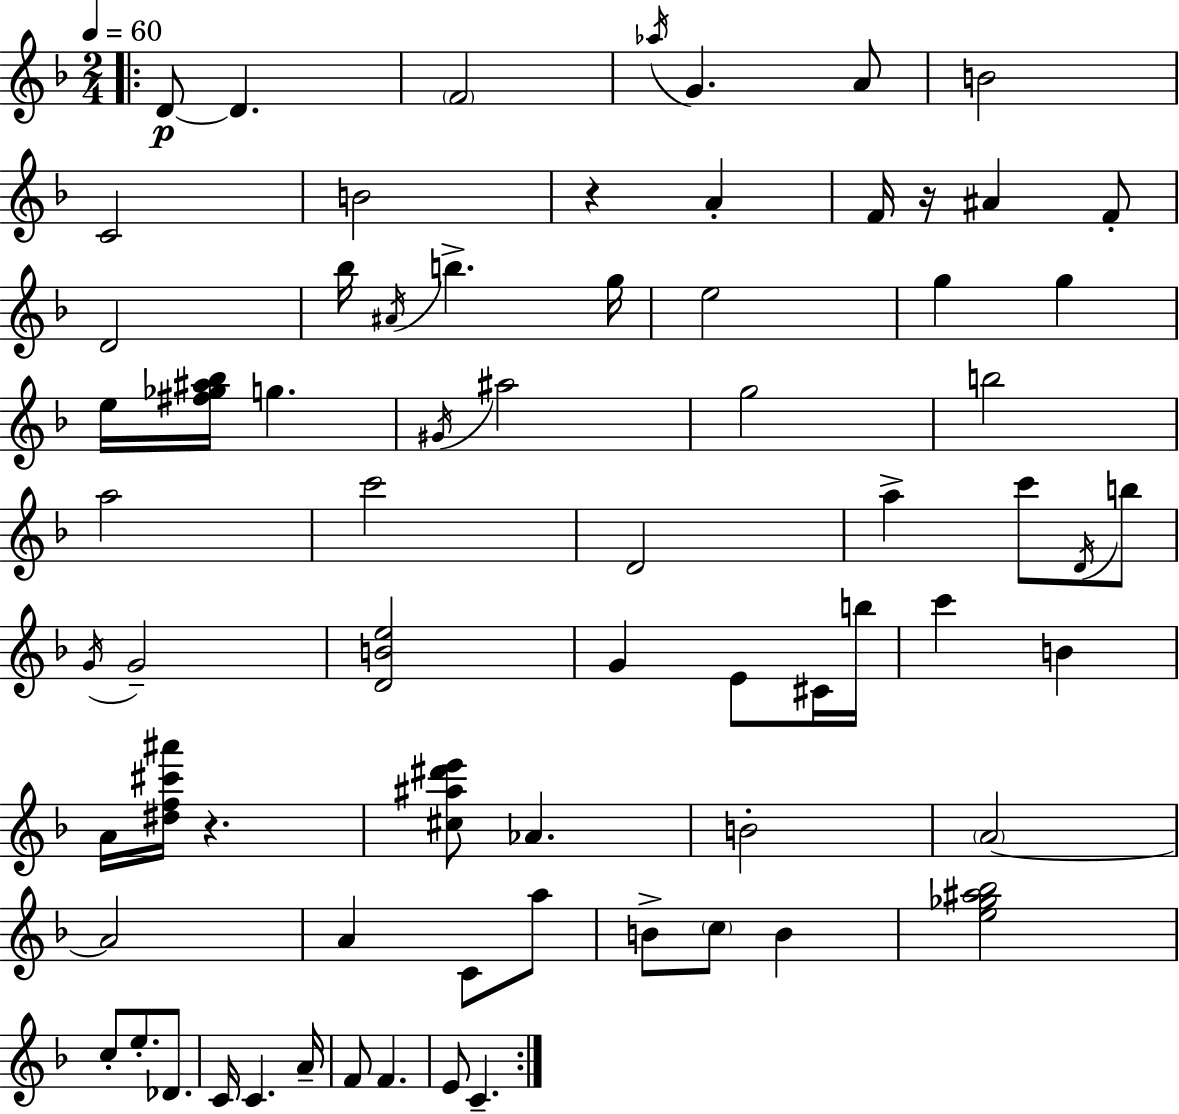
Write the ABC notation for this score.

X:1
T:
M:2/4
L:1/8
Q:1/4=60
K:F
|: !p!D- D3 | F4 | {/_a/2} G3 =A | =B4 |
C4 | =B4 | z2 .A2 | F/2 z/2 ^A2 .F |
D4 | b/2 {/^A/2} !accent!=b3 g/2 | e4 | g2 g2 |
e/2 [^f_g^ab]/2 =g3 | {/^G/2} ^a4 | g4 | =b4 |
a4 | c'4 | D4 | !accent!a2 c' {/D/2} =b |
{/G/2} !tenuto!G4 | [D=Be]4 | G2 E ^C/2 =b/2 | c'2 =B2 |
A/2 [^df^c'^a']/2 z3 | [^c^a^d'e'] _A3 | .=B4 | A4- |
A4 | A2 C a | !accent!=B c =B2 | [e_g^ab]4 |
.c .e3/2 _D3/2 | C/2 C3 !tenuto!A/2 | F F3 | E !tenuto!C3 :|